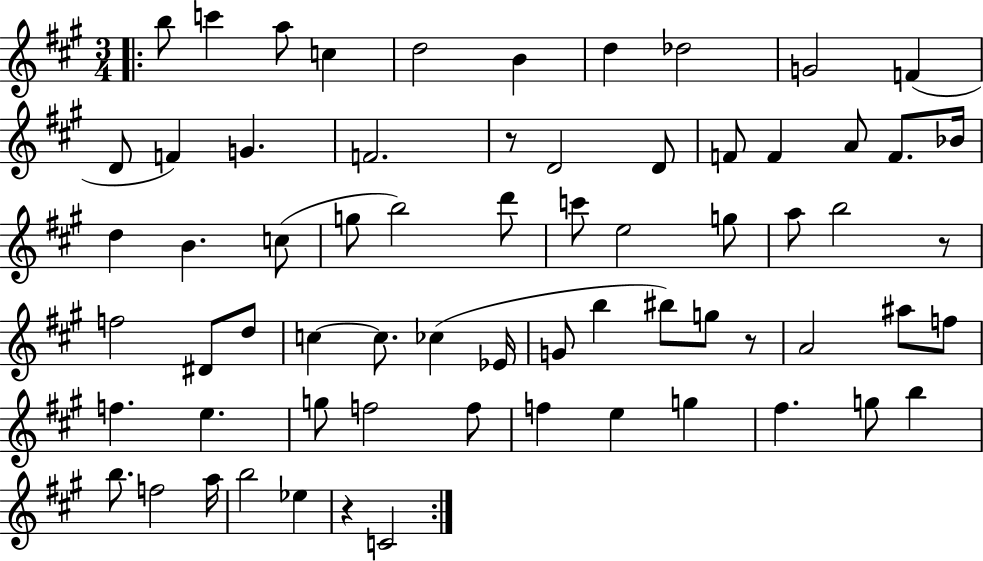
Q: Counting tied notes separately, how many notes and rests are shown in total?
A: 67